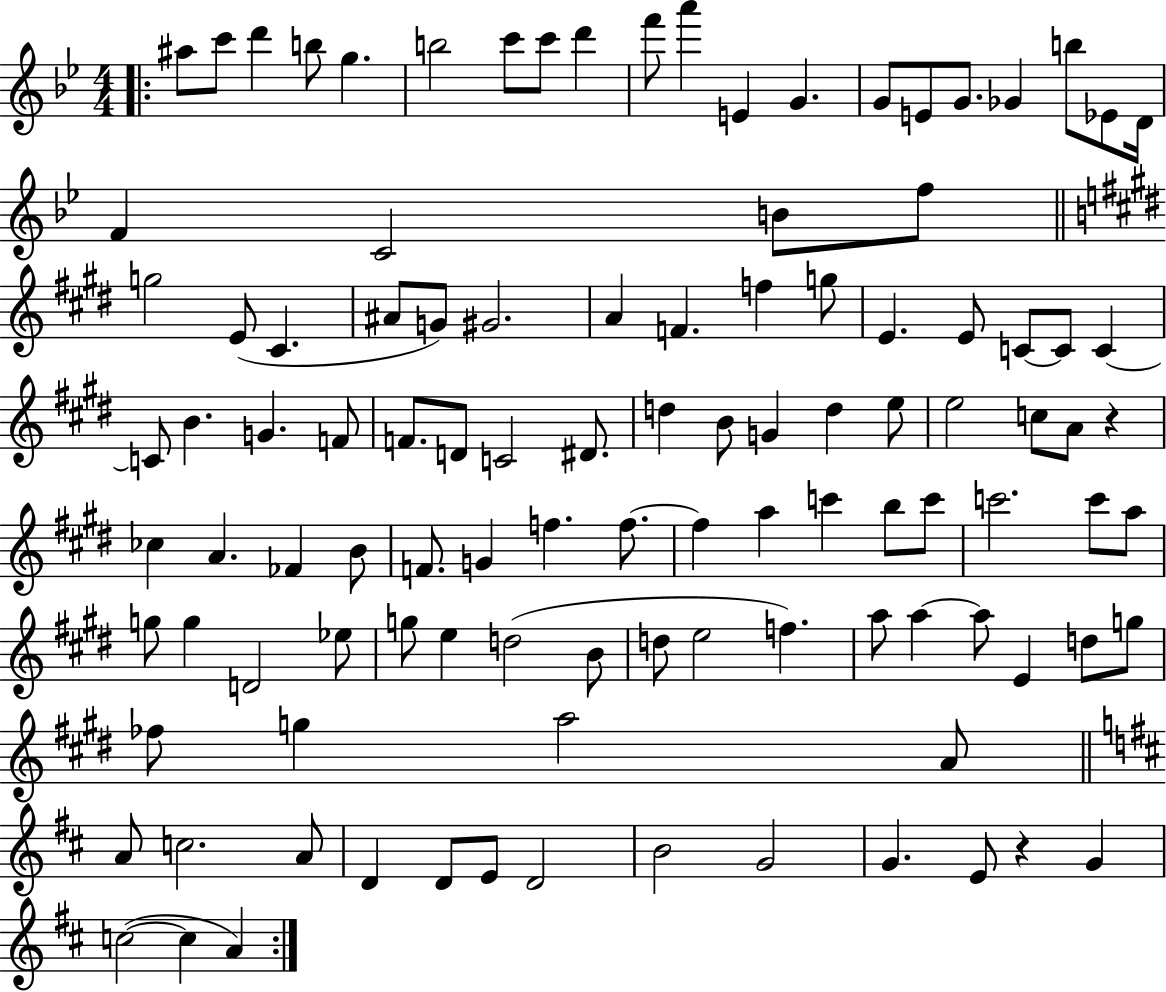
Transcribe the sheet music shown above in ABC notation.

X:1
T:
M:4/4
L:1/8
K:Bb
|: ^a c' d'2 =b g3 | =b4 c' c' d'2 | f' a'2 =E2 G3 | G =E G3/2 _G2 =b _E D/2 |
F2 C4 =B f ||
K:E
=g4 (E C3 | ^A =G) ^G6 | A2 =F3 =f2 =g | E3 E =C- =C =C2- |
=C B3 =G3 =F | =F3/2 =D =C4 ^D3/2 | =d2 B =G2 =d2 e | e4 =c A z2 |
_c2 A3 _F2 B | =F3/2 =G2 =f3 =f3/2- | =f2 a2 =c'2 b =c' | =c'6 =c' a |
=g =g2 =D4 _e | =g e2 (=d4 B | =d e4 =f3) | a a2- a E2 =d =g |
_f =g2 a4 A ||
K:D
A =c6 A | D2 D E D4 | B4 G4 | G3 E z2 G2 |
(=c4- =c2 A2) :|